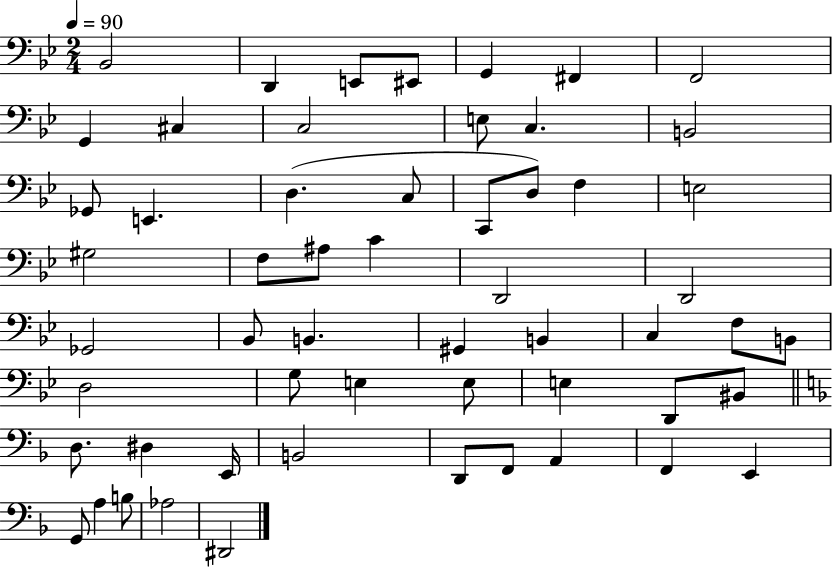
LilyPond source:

{
  \clef bass
  \numericTimeSignature
  \time 2/4
  \key bes \major
  \tempo 4 = 90
  bes,2 | d,4 e,8 eis,8 | g,4 fis,4 | f,2 | \break g,4 cis4 | c2 | e8 c4. | b,2 | \break ges,8 e,4. | d4.( c8 | c,8 d8) f4 | e2 | \break gis2 | f8 ais8 c'4 | d,2 | d,2 | \break ges,2 | bes,8 b,4. | gis,4 b,4 | c4 f8 b,8 | \break d2 | g8 e4 e8 | e4 d,8 bis,8 | \bar "||" \break \key f \major d8. dis4 e,16 | b,2 | d,8 f,8 a,4 | f,4 e,4 | \break g,8 a4 b8 | aes2 | dis,2 | \bar "|."
}